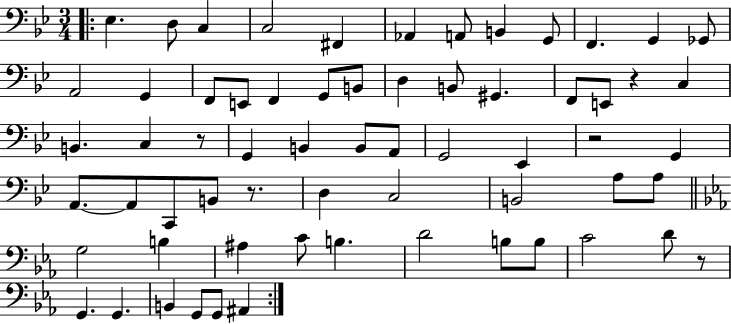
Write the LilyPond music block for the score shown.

{
  \clef bass
  \numericTimeSignature
  \time 3/4
  \key bes \major
  \repeat volta 2 { \bar ".|:" ees4. d8 c4 | c2 fis,4 | aes,4 a,8 b,4 g,8 | f,4. g,4 ges,8 | \break a,2 g,4 | f,8 e,8 f,4 g,8 b,8 | d4 b,8 gis,4. | f,8 e,8 r4 c4 | \break b,4. c4 r8 | g,4 b,4 b,8 a,8 | g,2 ees,4 | r2 g,4 | \break a,8.~ a,8 c,8 b,8 r8. | d4 c2 | b,2 a8 a8 | \bar "||" \break \key c \minor g2 b4 | ais4 c'8 b4. | d'2 b8 b8 | c'2 d'8 r8 | \break g,4. g,4. | b,4 g,8 g,8 ais,4 | }
}